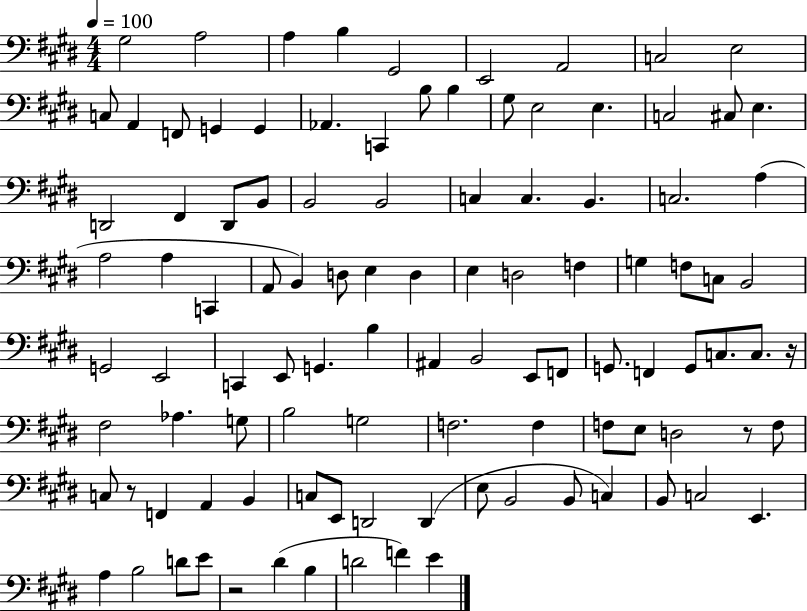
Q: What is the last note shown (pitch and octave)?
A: E4